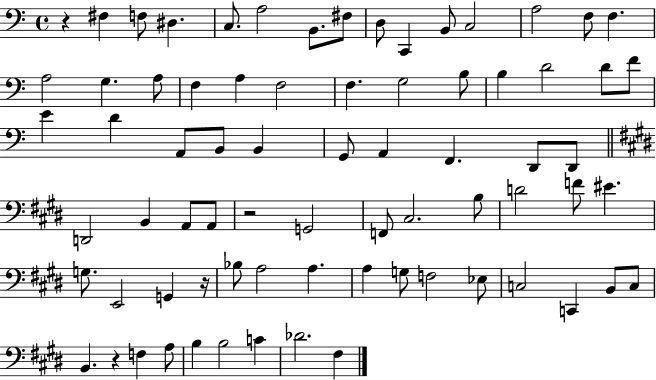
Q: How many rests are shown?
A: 4